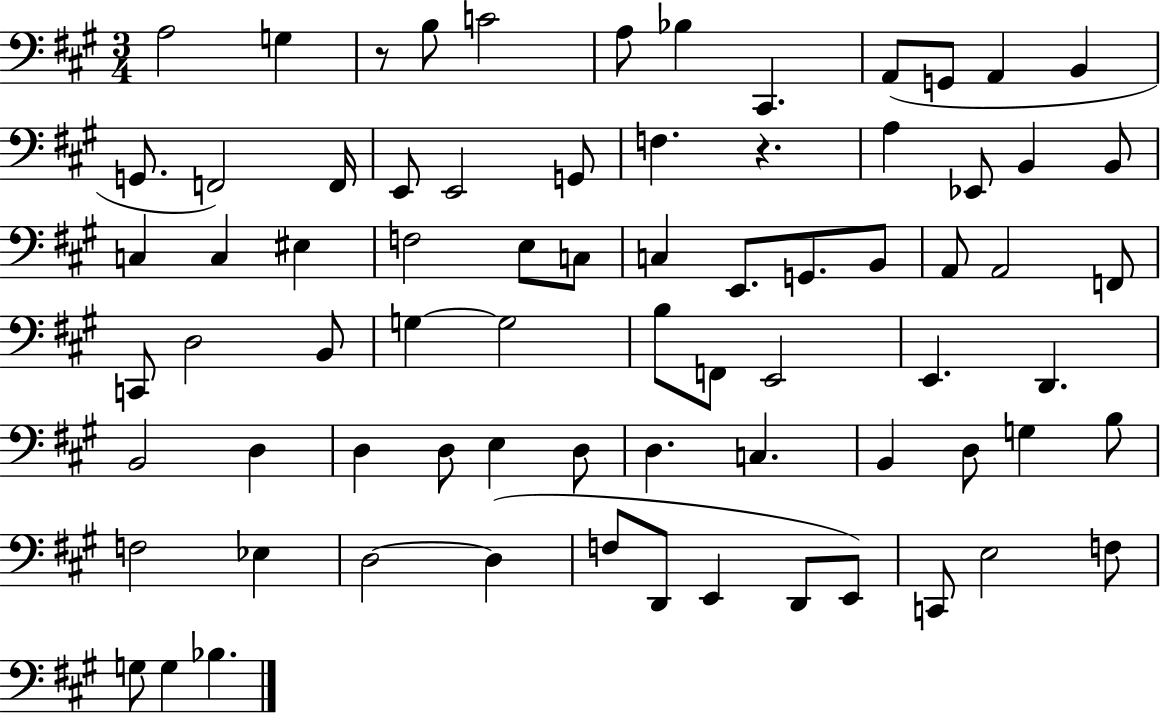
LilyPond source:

{
  \clef bass
  \numericTimeSignature
  \time 3/4
  \key a \major
  a2 g4 | r8 b8 c'2 | a8 bes4 cis,4. | a,8( g,8 a,4 b,4 | \break g,8. f,2) f,16 | e,8 e,2 g,8 | f4. r4. | a4 ees,8 b,4 b,8 | \break c4 c4 eis4 | f2 e8 c8 | c4 e,8. g,8. b,8 | a,8 a,2 f,8 | \break c,8 d2 b,8 | g4~ g2 | b8 f,8 e,2 | e,4. d,4. | \break b,2 d4 | d4 d8 e4 d8 | d4. c4. | b,4 d8 g4 b8 | \break f2 ees4 | d2~ d4( | f8 d,8 e,4 d,8 e,8) | c,8 e2 f8 | \break g8 g4 bes4. | \bar "|."
}